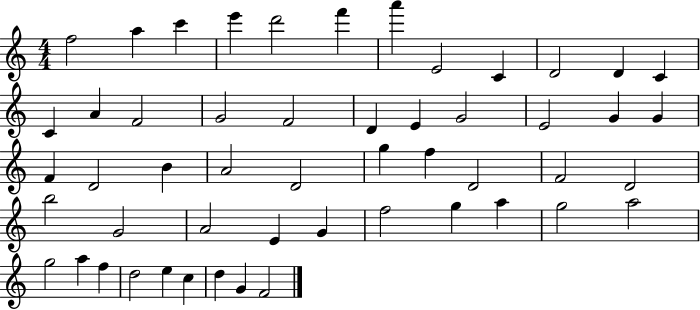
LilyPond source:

{
  \clef treble
  \numericTimeSignature
  \time 4/4
  \key c \major
  f''2 a''4 c'''4 | e'''4 d'''2 f'''4 | a'''4 e'2 c'4 | d'2 d'4 c'4 | \break c'4 a'4 f'2 | g'2 f'2 | d'4 e'4 g'2 | e'2 g'4 g'4 | \break f'4 d'2 b'4 | a'2 d'2 | g''4 f''4 d'2 | f'2 d'2 | \break b''2 g'2 | a'2 e'4 g'4 | f''2 g''4 a''4 | g''2 a''2 | \break g''2 a''4 f''4 | d''2 e''4 c''4 | d''4 g'4 f'2 | \bar "|."
}